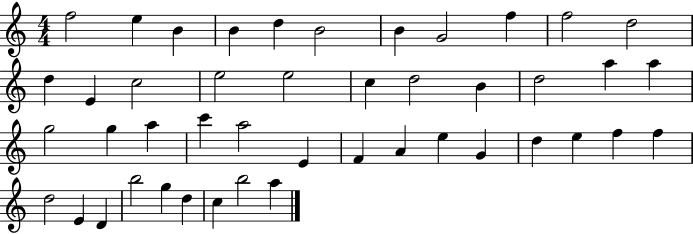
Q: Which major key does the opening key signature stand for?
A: C major